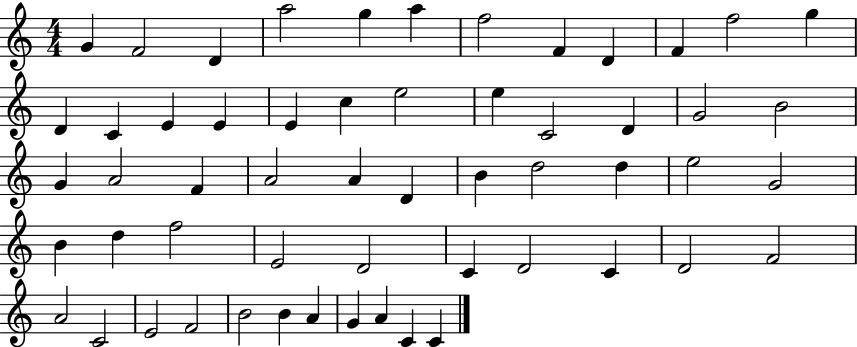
G4/q F4/h D4/q A5/h G5/q A5/q F5/h F4/q D4/q F4/q F5/h G5/q D4/q C4/q E4/q E4/q E4/q C5/q E5/h E5/q C4/h D4/q G4/h B4/h G4/q A4/h F4/q A4/h A4/q D4/q B4/q D5/h D5/q E5/h G4/h B4/q D5/q F5/h E4/h D4/h C4/q D4/h C4/q D4/h F4/h A4/h C4/h E4/h F4/h B4/h B4/q A4/q G4/q A4/q C4/q C4/q